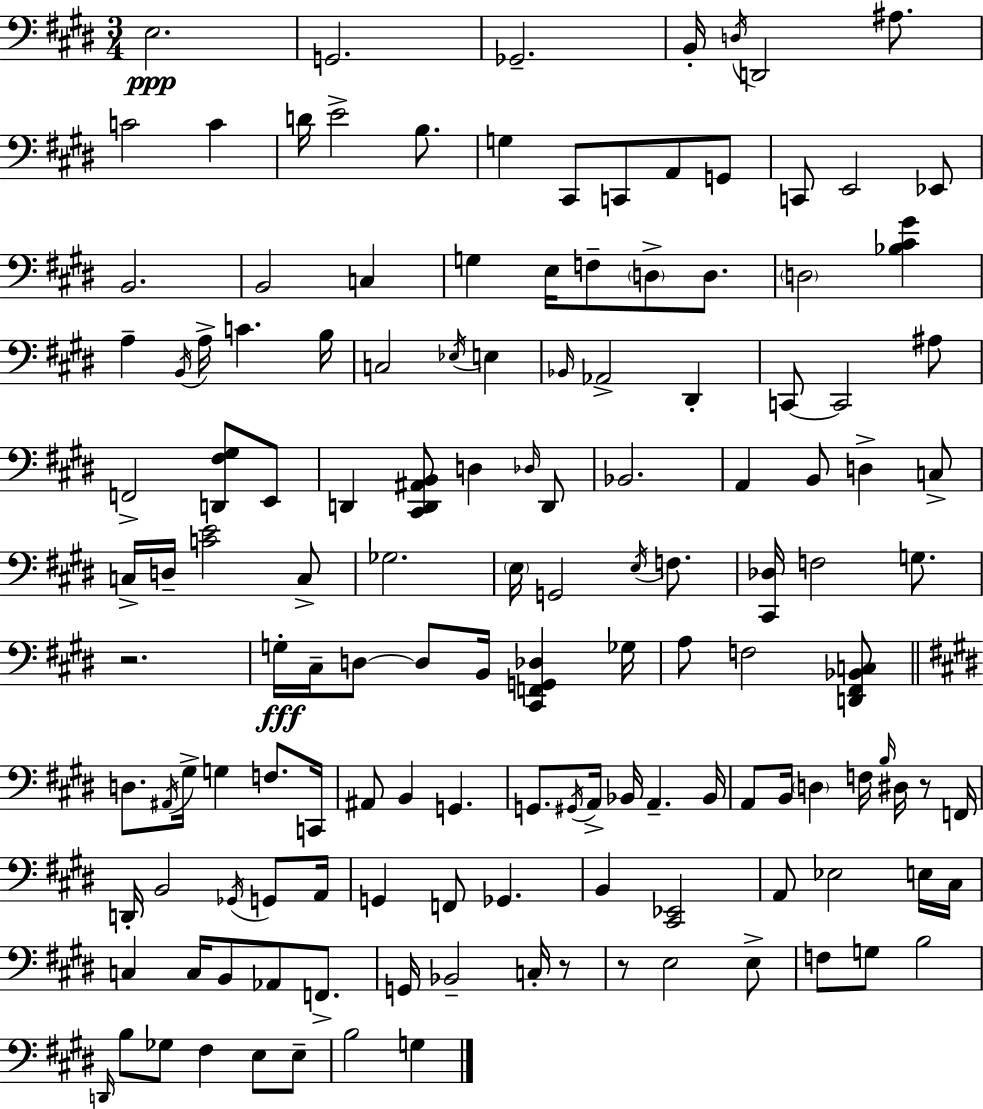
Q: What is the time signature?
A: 3/4